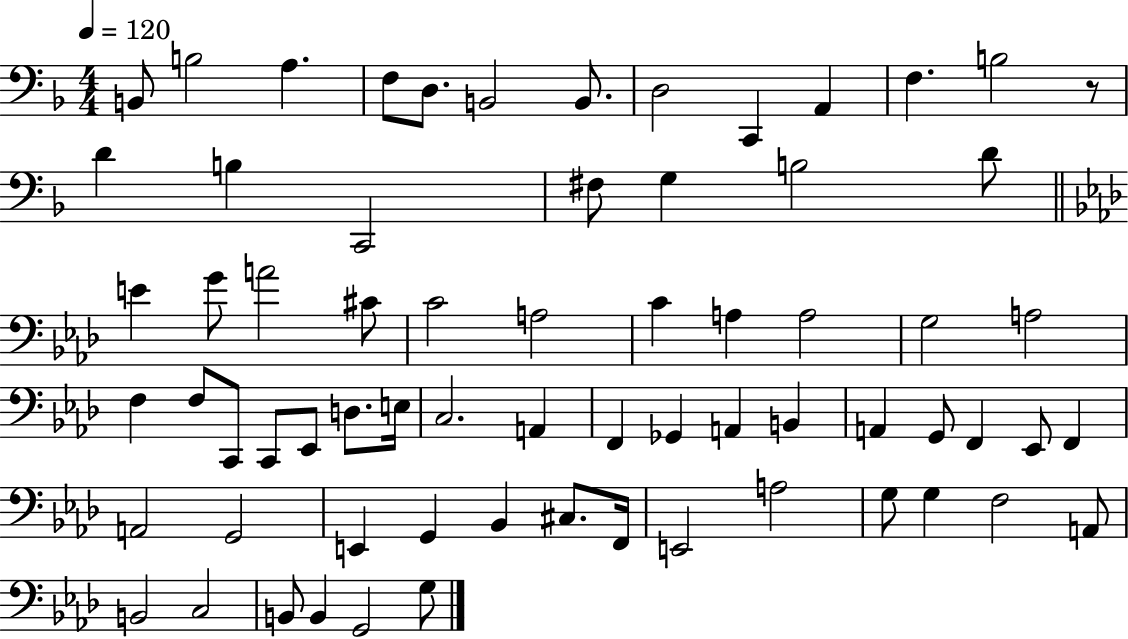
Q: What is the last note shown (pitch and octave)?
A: G3